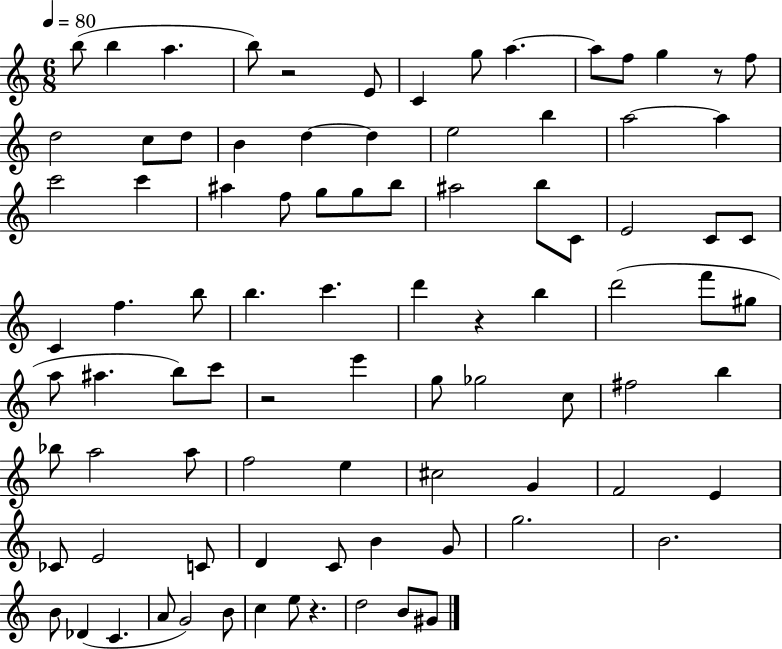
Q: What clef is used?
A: treble